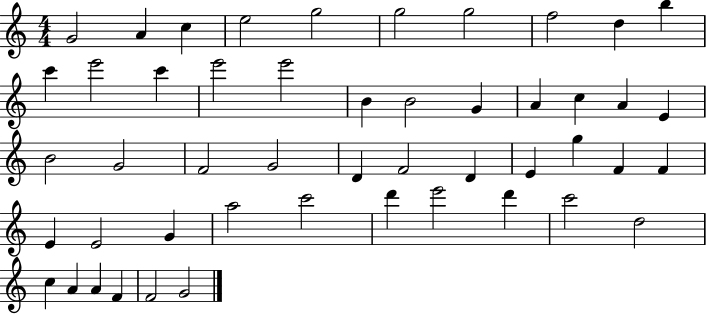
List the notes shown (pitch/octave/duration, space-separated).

G4/h A4/q C5/q E5/h G5/h G5/h G5/h F5/h D5/q B5/q C6/q E6/h C6/q E6/h E6/h B4/q B4/h G4/q A4/q C5/q A4/q E4/q B4/h G4/h F4/h G4/h D4/q F4/h D4/q E4/q G5/q F4/q F4/q E4/q E4/h G4/q A5/h C6/h D6/q E6/h D6/q C6/h D5/h C5/q A4/q A4/q F4/q F4/h G4/h